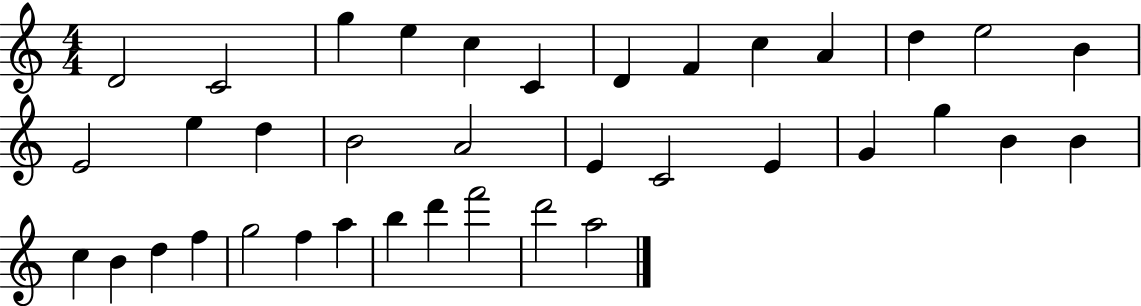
D4/h C4/h G5/q E5/q C5/q C4/q D4/q F4/q C5/q A4/q D5/q E5/h B4/q E4/h E5/q D5/q B4/h A4/h E4/q C4/h E4/q G4/q G5/q B4/q B4/q C5/q B4/q D5/q F5/q G5/h F5/q A5/q B5/q D6/q F6/h D6/h A5/h